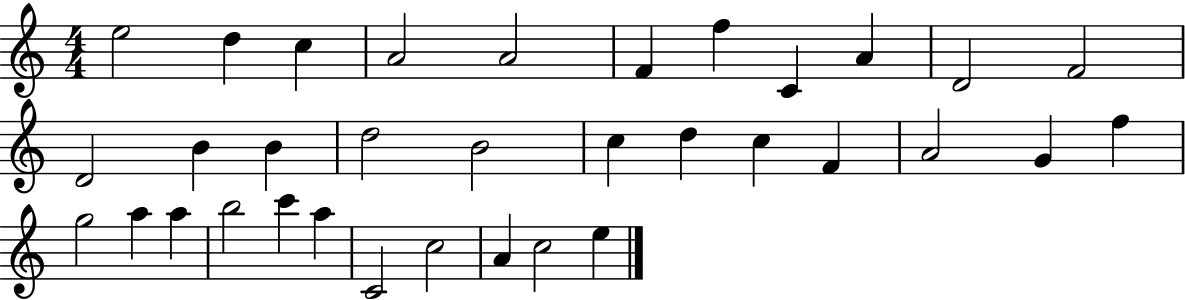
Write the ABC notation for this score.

X:1
T:
M:4/4
L:1/8
K:C
e4 d2 c2 | A4 A4 | F2 f2 C2 A2 | D4 F4 |
D4 B2 B2 | d4 B4 | c2 d2 c2 F2 | A4 G2 f2 |
g4 a2 a2 | b4 c'2 a2 | C4 c4 | A2 c4 e2 |]